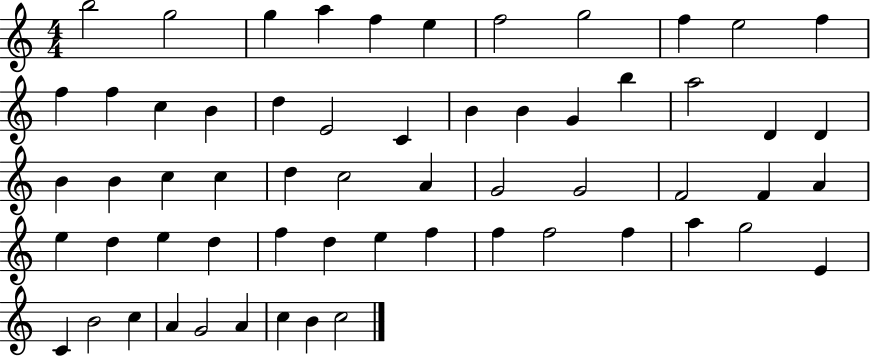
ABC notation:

X:1
T:
M:4/4
L:1/8
K:C
b4 g4 | g2 a2 f2 e2 | f4 g4 | f2 e4 f2 |
f2 f2 c2 B2 | d2 E4 C2 | B2 B2 G2 b2 | a4 D2 D2 |
B2 B2 c2 c2 | d2 c4 A2 | G4 G4 | F4 F2 A2 |
e2 d2 e2 d2 | f2 d2 e2 f2 | f2 f4 f2 | a2 g4 E2 |
C2 B4 c2 | A2 G4 A2 | c2 B2 c4 |]